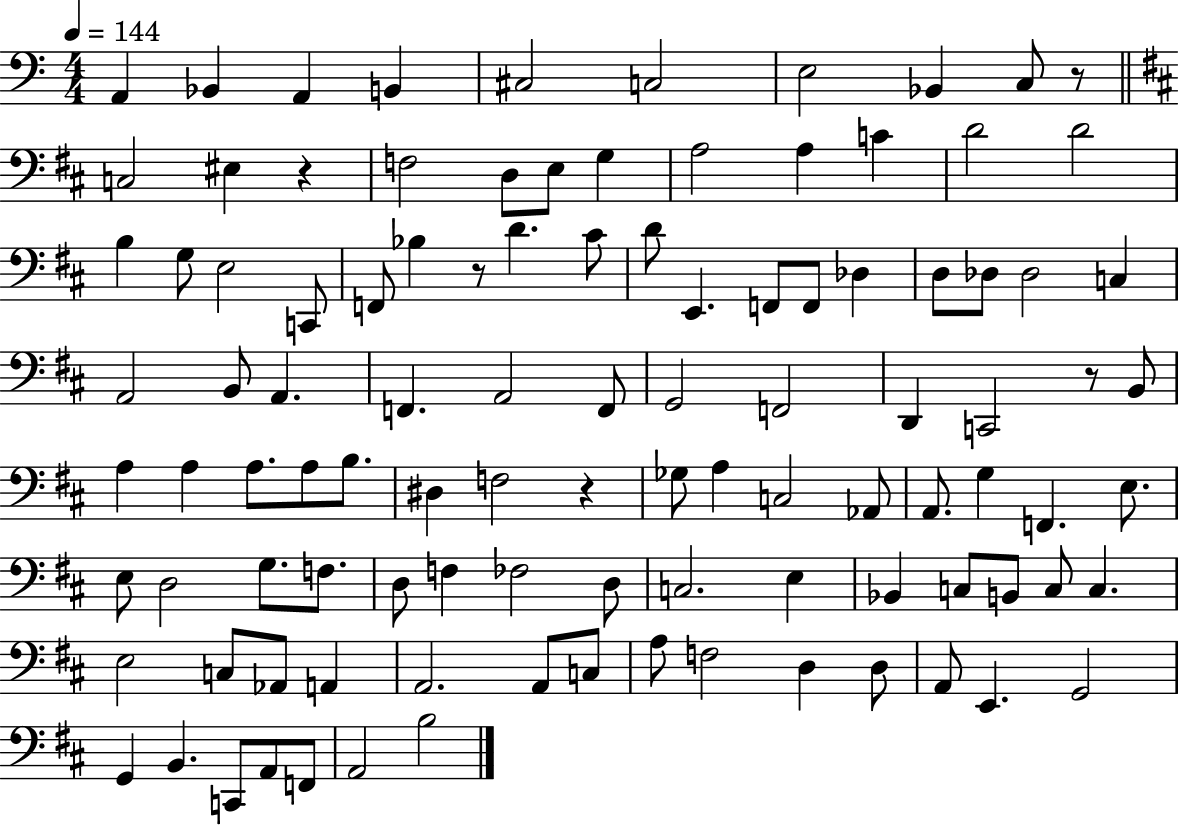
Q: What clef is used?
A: bass